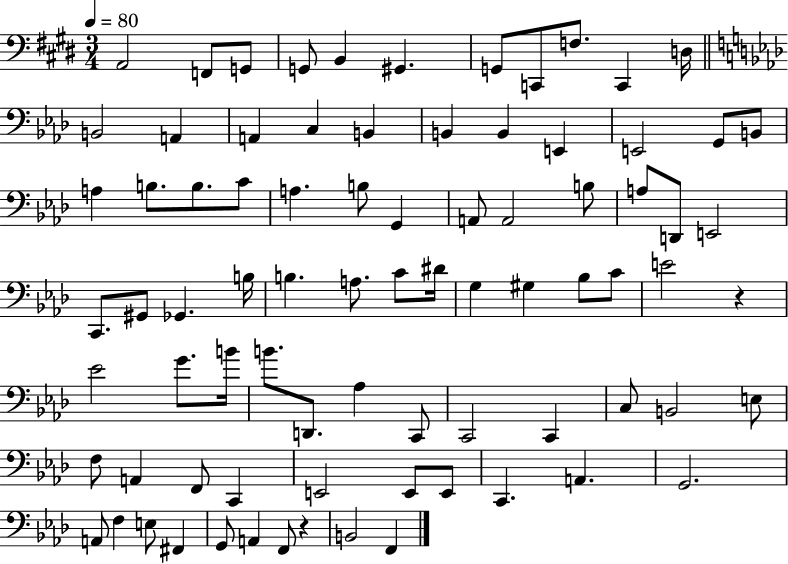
A2/h F2/e G2/e G2/e B2/q G#2/q. G2/e C2/e F3/e. C2/q D3/s B2/h A2/q A2/q C3/q B2/q B2/q B2/q E2/q E2/h G2/e B2/e A3/q B3/e. B3/e. C4/e A3/q. B3/e G2/q A2/e A2/h B3/e A3/e D2/e E2/h C2/e. G#2/e Gb2/q. B3/s B3/q. A3/e. C4/e D#4/s G3/q G#3/q Bb3/e C4/e E4/h R/q Eb4/h G4/e. B4/s B4/e. D2/e. Ab3/q C2/e C2/h C2/q C3/e B2/h E3/e F3/e A2/q F2/e C2/q E2/h E2/e E2/e C2/q. A2/q. G2/h. A2/e F3/q E3/e F#2/q G2/e A2/q F2/e R/q B2/h F2/q